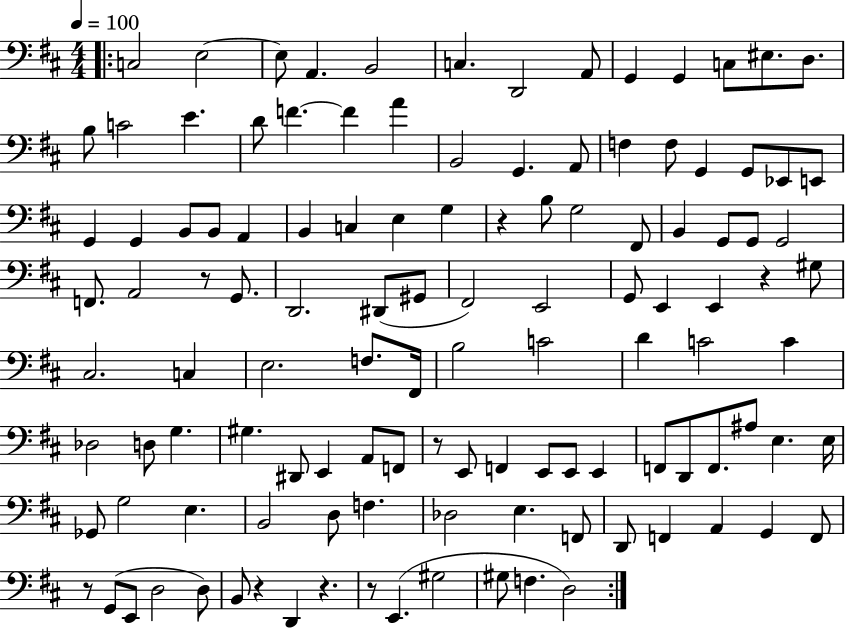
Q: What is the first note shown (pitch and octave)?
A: C3